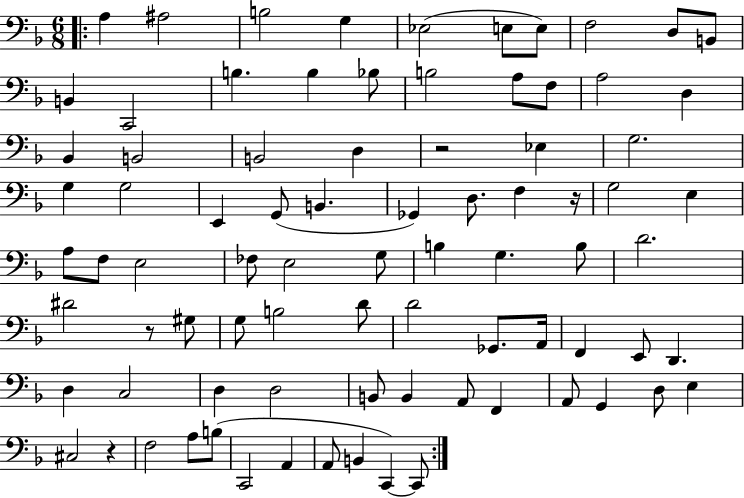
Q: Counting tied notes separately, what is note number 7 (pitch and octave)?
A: E3